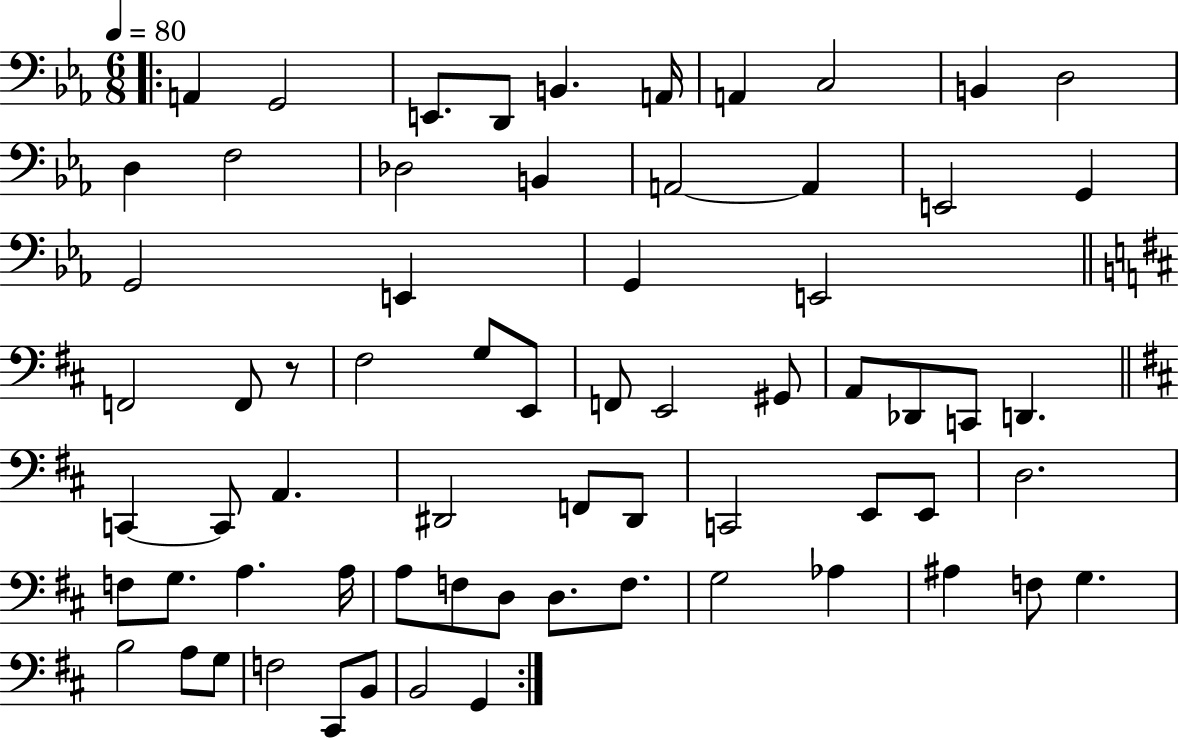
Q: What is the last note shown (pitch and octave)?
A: G2